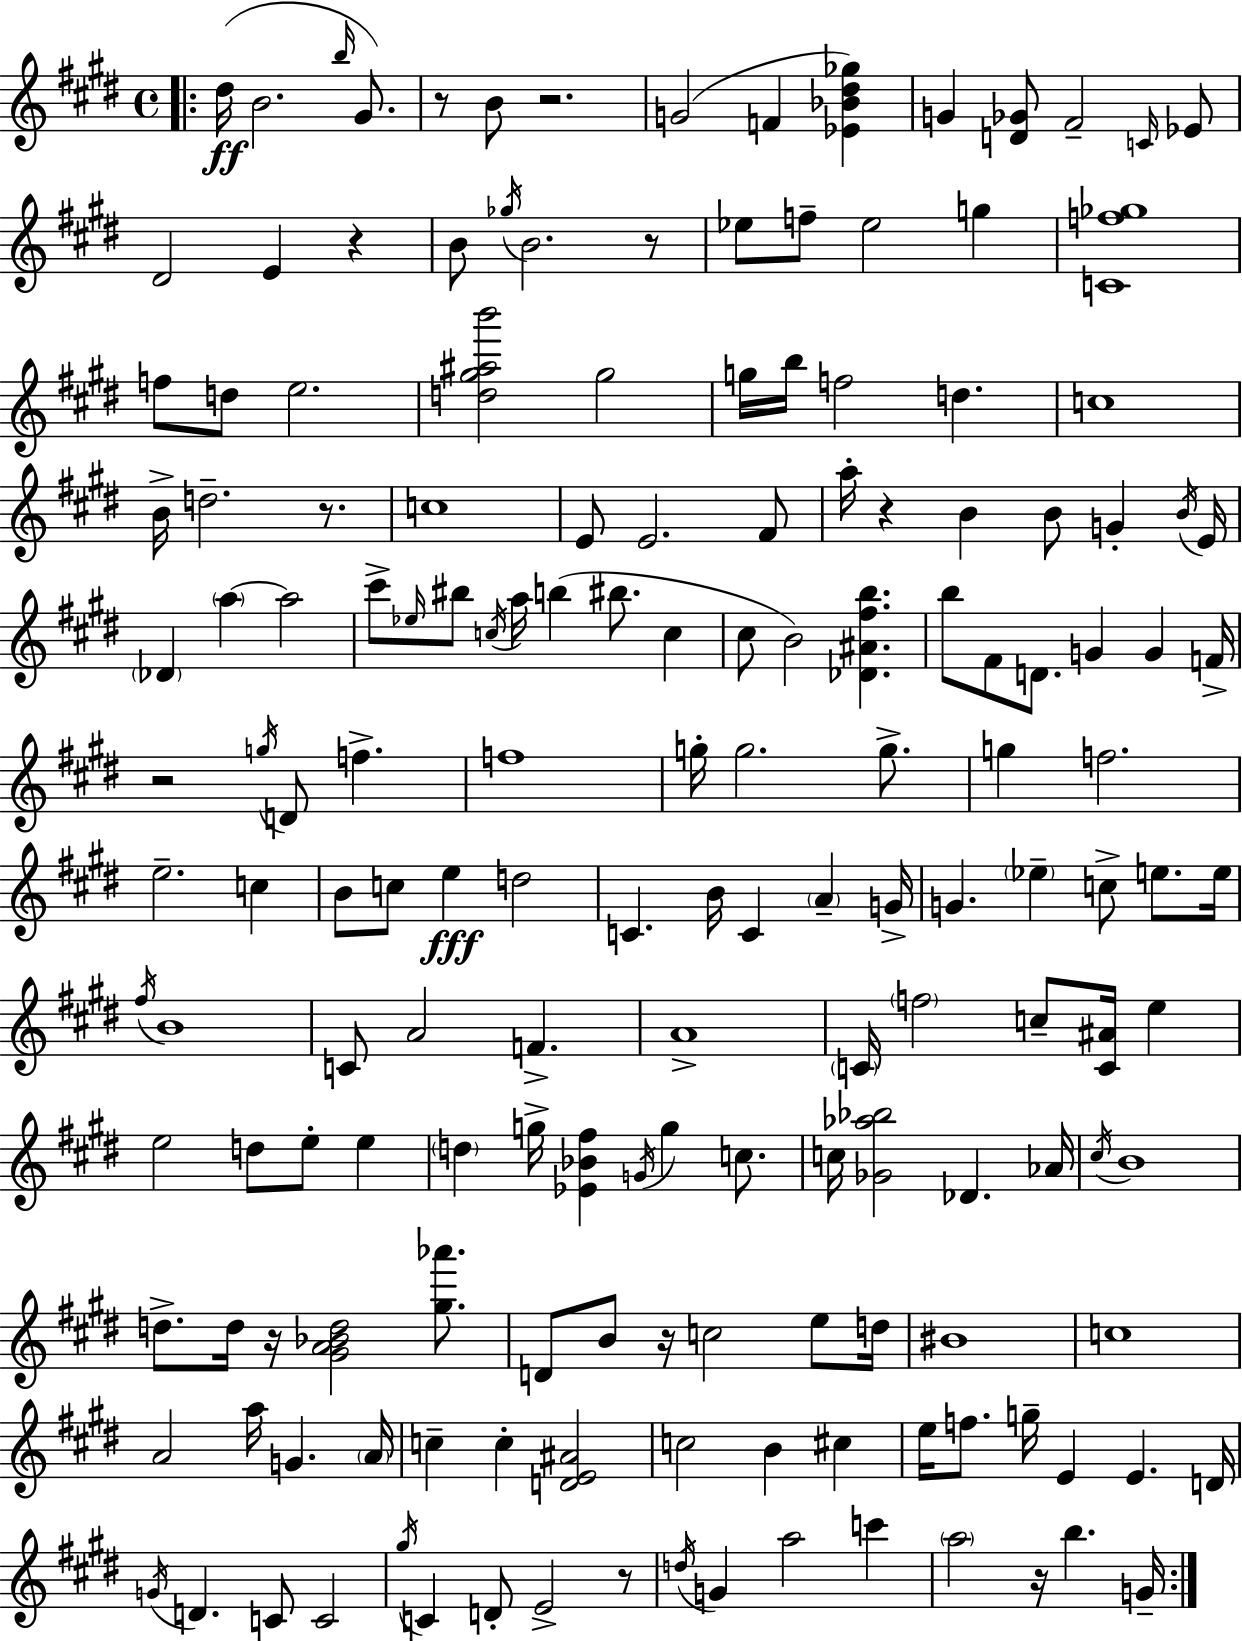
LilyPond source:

{
  \clef treble
  \time 4/4
  \defaultTimeSignature
  \key e \major
  \repeat volta 2 { \bar ".|:" dis''16(\ff b'2. \grace { b''16 } gis'8.) | r8 b'8 r2. | g'2( f'4 <ees' bes' dis'' ges''>4) | g'4 <d' ges'>8 fis'2-- \grace { c'16 } ees'8 | \break dis'2 e'4 r4 | b'8 \acciaccatura { ges''16 } b'2. r8 | ees''8 f''8-- ees''2 g''4 | <c' f'' ges''>1 | \break f''8 d''8 e''2. | <d'' gis'' ais'' b'''>2 gis''2 | g''16 b''16 f''2 d''4. | c''1 | \break b'16-> d''2.-- r8. | c''1 | e'8 e'2. fis'8 | a''16-. r4 b'4 b'8 g'4-. \acciaccatura { b'16 } e'16 | \break \parenthesize des'4 \parenthesize a''4~ a''2 | cis'''8-> \grace { ees''16 } bis''8 \acciaccatura { c''16 } a''16 b''4( bis''8. c''4 | cis''8 b'2) <des' ais' fis'' b''>4. | b''8 fis'8 d'8. g'4 g'4 f'16-> | \break r2 \acciaccatura { g''16 } d'8 f''4.-> | f''1 | g''16-. g''2. g''8.-> | g''4 f''2. | \break e''2.-- c''4 | b'8 c''8 e''4\fff d''2 | c'4. b'16 c'4 \parenthesize a'4-- g'16-> | g'4. \parenthesize ees''4-- c''8-> e''8. e''16 | \break \acciaccatura { fis''16 } b'1 | c'8 a'2 f'4.-> | a'1-> | \parenthesize c'16 \parenthesize f''2 c''8-- <c' ais'>16 e''4 | \break e''2 d''8 e''8-. e''4 | \parenthesize d''4 g''16-> <ees' bes' fis''>4 \acciaccatura { g'16 } g''4 c''8. | c''16 <ges' aes'' bes''>2 des'4. aes'16 | \acciaccatura { cis''16 } b'1 | \break d''8.-> d''16 r16 <gis' a' bes' d''>2 <gis'' aes'''>8. | d'8 b'8 r16 c''2 e''8 d''16 | bis'1 | c''1 | \break a'2 a''16 g'4. \parenthesize a'16 | c''4-- c''4-. <d' e' ais'>2 | c''2 b'4 cis''4 | e''16 f''8. g''16-- e'4 e'4. d'16 | \break \acciaccatura { g'16 } d'4. c'8 c'2 | \acciaccatura { gis''16 } c'4 d'8-. e'2-> r8 | \acciaccatura { d''16 } g'4 a''2 c'''4 | \parenthesize a''2 r16 b''4. g'16-- | \break }
}